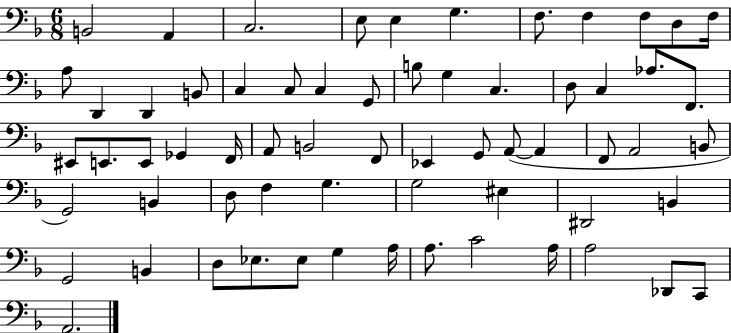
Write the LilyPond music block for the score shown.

{
  \clef bass
  \numericTimeSignature
  \time 6/8
  \key f \major
  b,2 a,4 | c2. | e8 e4 g4. | f8. f4 f8 d8 f16 | \break a8 d,4 d,4 b,8 | c4 c8 c4 g,8 | b8 g4 c4. | d8 c4 aes8. f,8. | \break eis,8 e,8. e,8 ges,4 f,16 | a,8 b,2 f,8 | ees,4 g,8 a,8~( a,4 | f,8 a,2 b,8 | \break g,2) b,4 | d8 f4 g4. | g2 eis4 | dis,2 b,4 | \break g,2 b,4 | d8 ees8. ees8 g4 a16 | a8. c'2 a16 | a2 des,8 c,8 | \break a,2. | \bar "|."
}